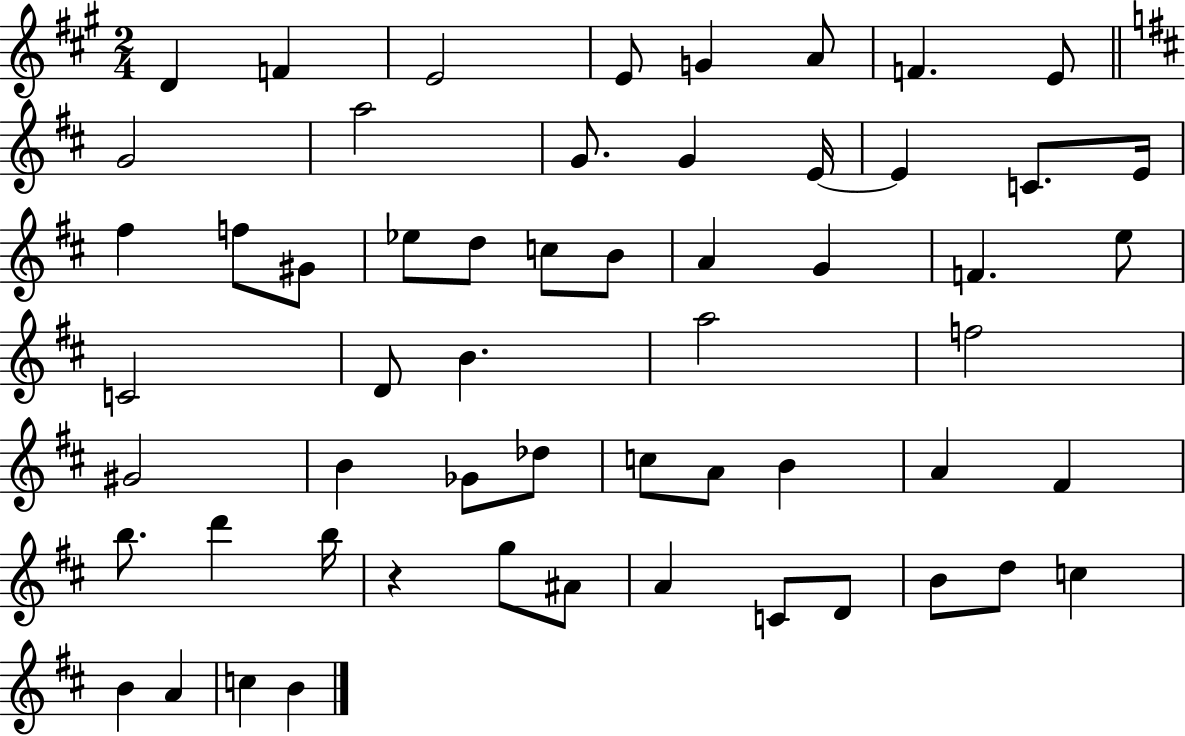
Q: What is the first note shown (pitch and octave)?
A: D4